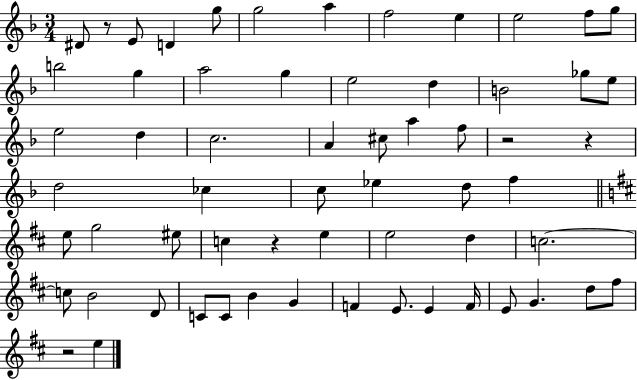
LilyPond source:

{
  \clef treble
  \numericTimeSignature
  \time 3/4
  \key f \major
  dis'8 r8 e'8 d'4 g''8 | g''2 a''4 | f''2 e''4 | e''2 f''8 g''8 | \break b''2 g''4 | a''2 g''4 | e''2 d''4 | b'2 ges''8 e''8 | \break e''2 d''4 | c''2. | a'4 cis''8 a''4 f''8 | r2 r4 | \break d''2 ces''4 | c''8 ees''4 d''8 f''4 | \bar "||" \break \key d \major e''8 g''2 eis''8 | c''4 r4 e''4 | e''2 d''4 | c''2.~ | \break c''8 b'2 d'8 | c'8 c'8 b'4 g'4 | f'4 e'8. e'4 f'16 | e'8 g'4. d''8 fis''8 | \break r2 e''4 | \bar "|."
}